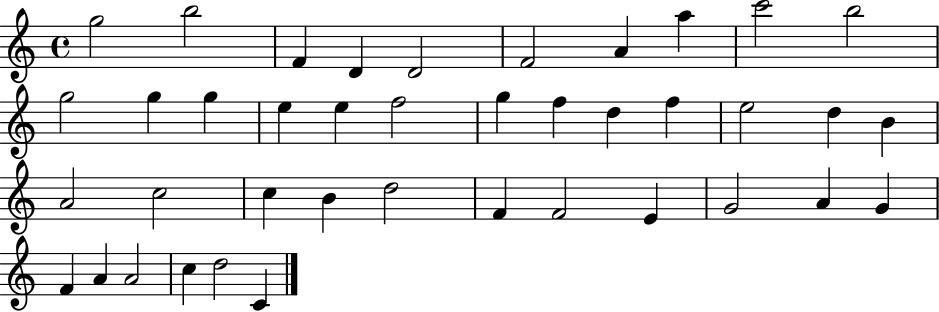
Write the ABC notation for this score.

X:1
T:
M:C
L:1/8
K:C
g4 b4 | F2 D2 D4 | F4 A2 a2 | c'4 b4 |
g4 g2 g2 | e2 e2 f4 | g2 f2 d2 f2 | e4 d2 B2 |
A4 c4 | c2 B2 d4 | F2 F4 E2 | G4 A2 G2 |
F2 A2 A4 | c2 d4 C2 |]